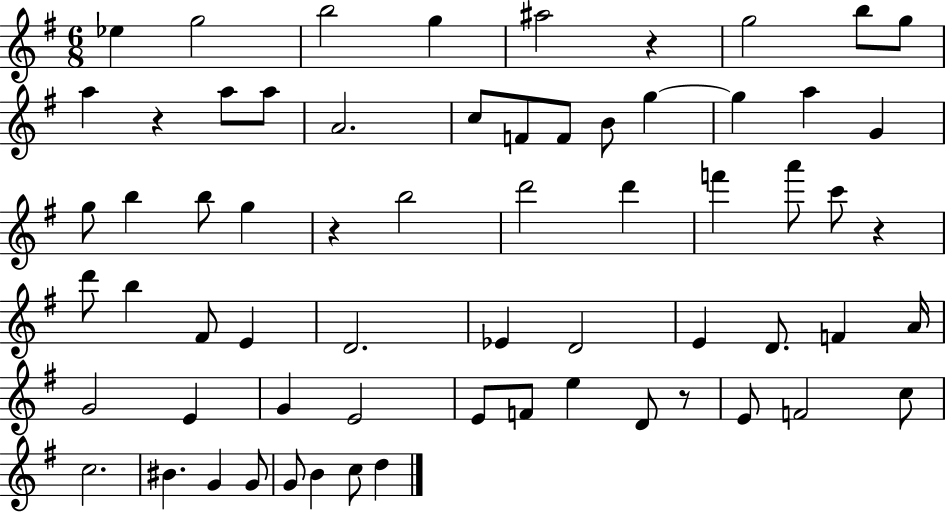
X:1
T:
M:6/8
L:1/8
K:G
_e2 g4 | b4 g2 | ^a4 z2 | g4 b g |
a2 z2 a a | A6 | c =F =F B g2- | g2 a2 G2 |
g b2 b g2 | z2 b4 | d'4 d'2 | =f'2 a' c' z2 |
d' b2 F E2 | D6 | _E2 D4 | E2 D3/2 =F2 A/2 |
G4 E2 | G2 E4 | E =F e2 D z | E =F4 c |
c6 | ^B3 G2 G | G B2 c d2 |]